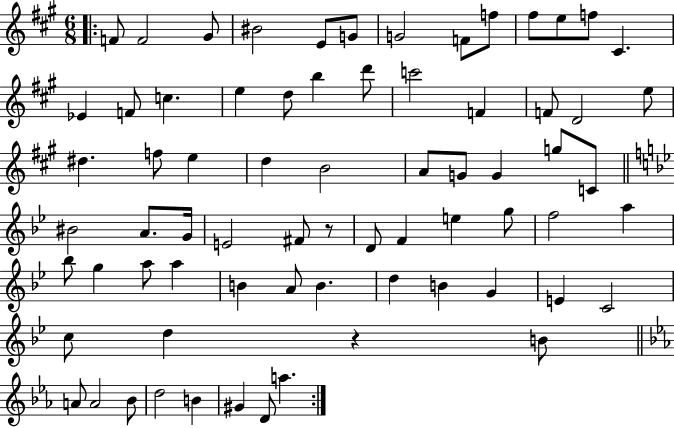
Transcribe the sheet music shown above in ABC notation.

X:1
T:
M:6/8
L:1/8
K:A
|: =F =F4 G | ^B4 E =G | =G4 =F =f | f e =f C3 |
_E2 =F =c3 | e2 d b2 d' | =c'4 =F2 | =F D4 e |
^d3 =f e2 | d2 B4 | A =G =G2 =g =C ||
K:Bb
^B4 A3/2 G/2 | =E4 ^F z | D F2 =e2 g | f4 a2 |
b g2 a a2 | =B2 A =B3 | d2 =B2 G2 | =E2 C4 |
c d2 z2 =B ||
K:Eb
=A =A4 B | d4 =B2 | ^G2 D =a3 :|